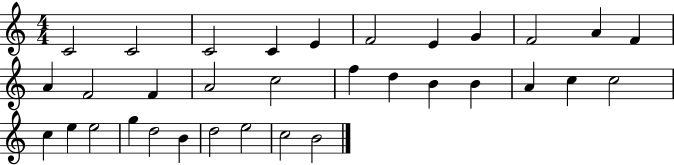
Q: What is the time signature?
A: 4/4